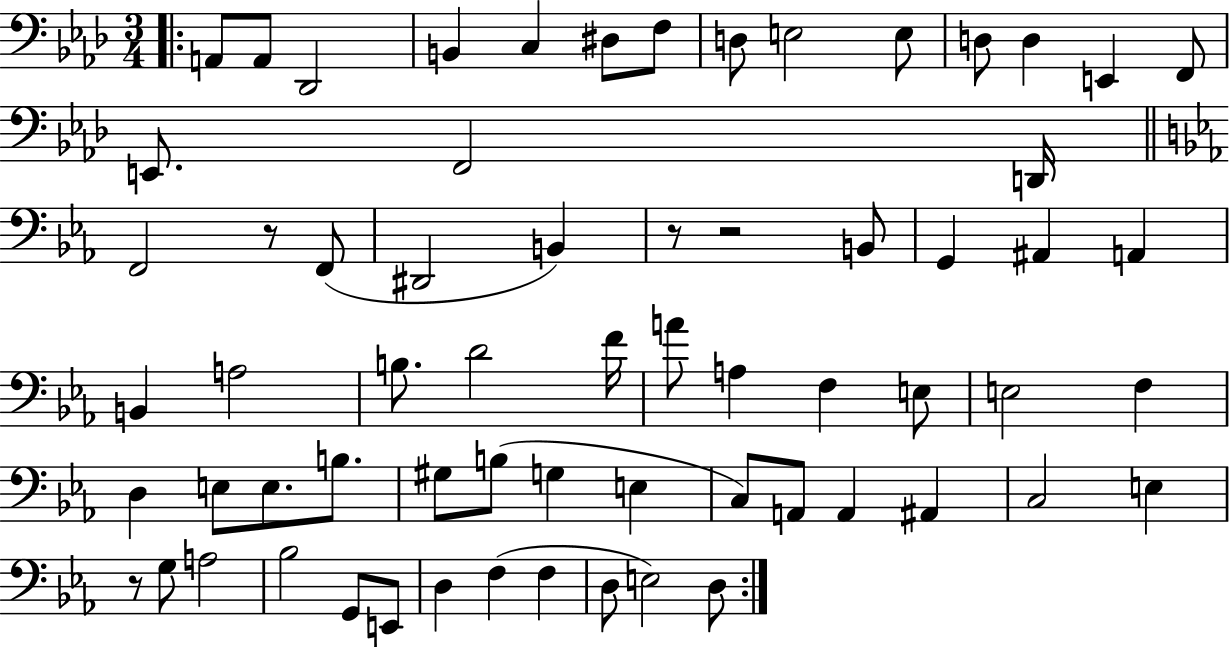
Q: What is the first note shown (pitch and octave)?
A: A2